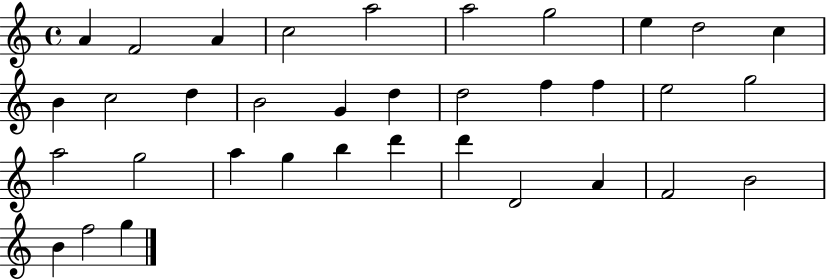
A4/q F4/h A4/q C5/h A5/h A5/h G5/h E5/q D5/h C5/q B4/q C5/h D5/q B4/h G4/q D5/q D5/h F5/q F5/q E5/h G5/h A5/h G5/h A5/q G5/q B5/q D6/q D6/q D4/h A4/q F4/h B4/h B4/q F5/h G5/q